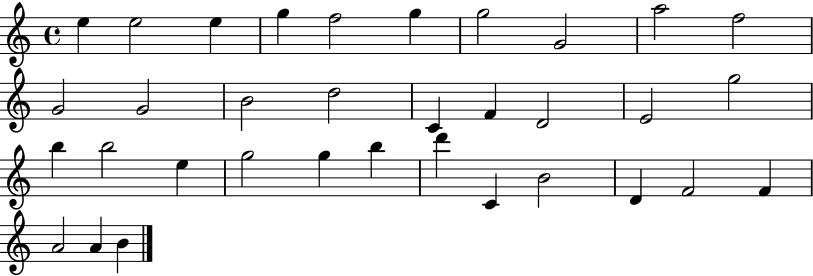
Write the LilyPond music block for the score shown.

{
  \clef treble
  \time 4/4
  \defaultTimeSignature
  \key c \major
  e''4 e''2 e''4 | g''4 f''2 g''4 | g''2 g'2 | a''2 f''2 | \break g'2 g'2 | b'2 d''2 | c'4 f'4 d'2 | e'2 g''2 | \break b''4 b''2 e''4 | g''2 g''4 b''4 | d'''4 c'4 b'2 | d'4 f'2 f'4 | \break a'2 a'4 b'4 | \bar "|."
}